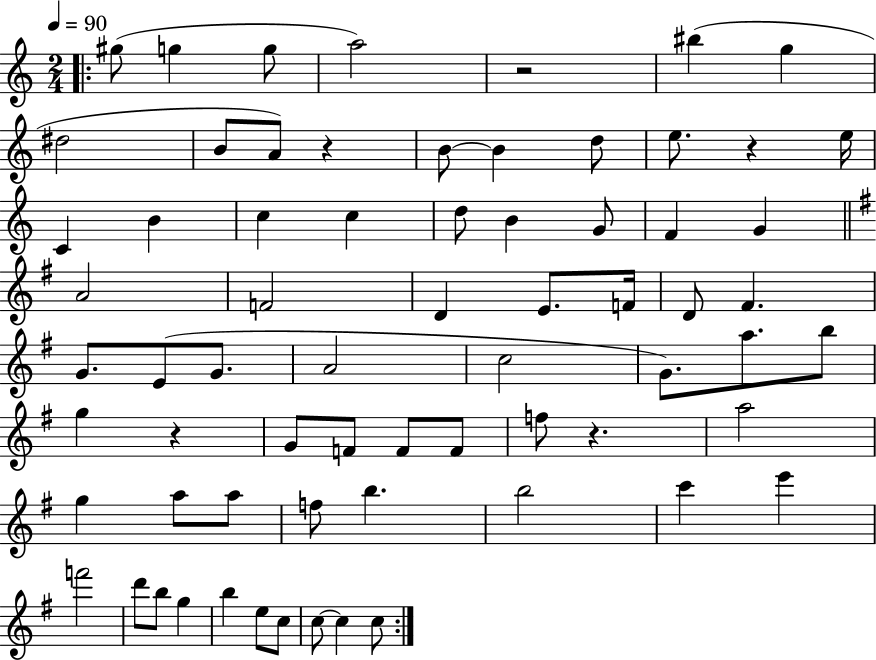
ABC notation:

X:1
T:
M:2/4
L:1/8
Q:1/4=90
K:C
|: (^g =g2 =g | a4) | z4 | (^b2 g2 |
^d4 | B A) z2 | B- B2 d | e3/2 z2 e/2 |
C2 B2 | c2 c2 | d B2 G | F2 G2 ||
K:G
A4 | =F4 | D2 E3/2 =F/2 | D F3 |
G3/2 (E G3/2 | A4 | c4 | G3/2) a3/2 b |
g2 z2 | G =F =F =F | =f z3 | a4 |
g2 a a | =f b3 | b4 | c'2 e'2 |
=f'4 | d' b g2 | b2 e c | c- c2 c :|